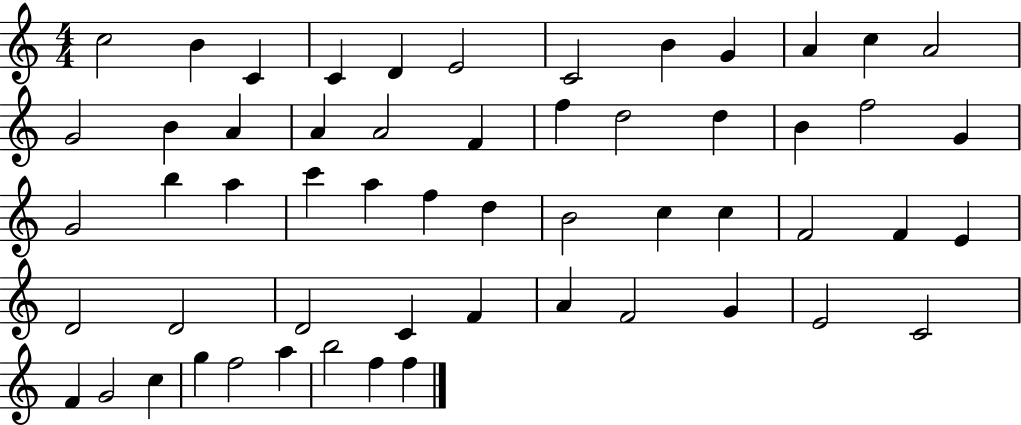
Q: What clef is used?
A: treble